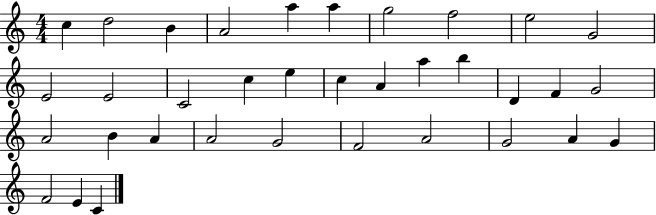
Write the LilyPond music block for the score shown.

{
  \clef treble
  \numericTimeSignature
  \time 4/4
  \key c \major
  c''4 d''2 b'4 | a'2 a''4 a''4 | g''2 f''2 | e''2 g'2 | \break e'2 e'2 | c'2 c''4 e''4 | c''4 a'4 a''4 b''4 | d'4 f'4 g'2 | \break a'2 b'4 a'4 | a'2 g'2 | f'2 a'2 | g'2 a'4 g'4 | \break f'2 e'4 c'4 | \bar "|."
}